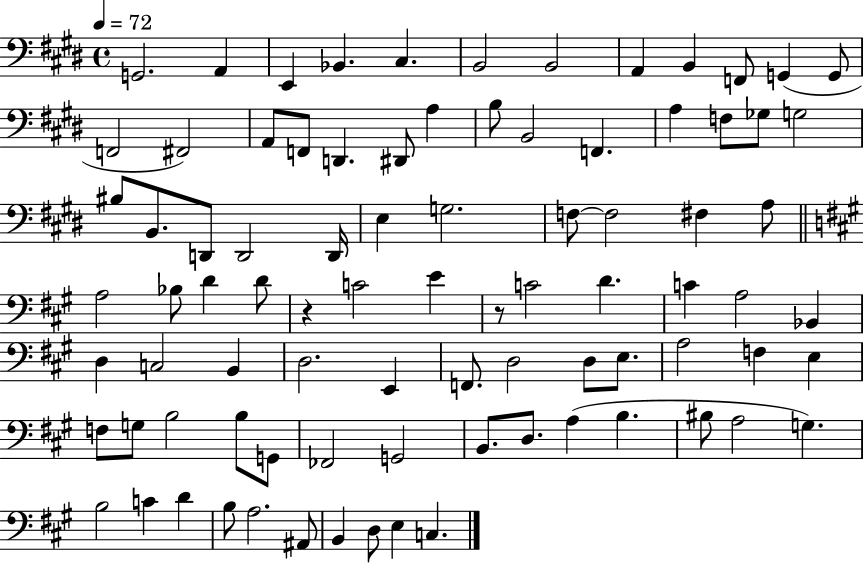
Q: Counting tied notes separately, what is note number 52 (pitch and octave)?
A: D3